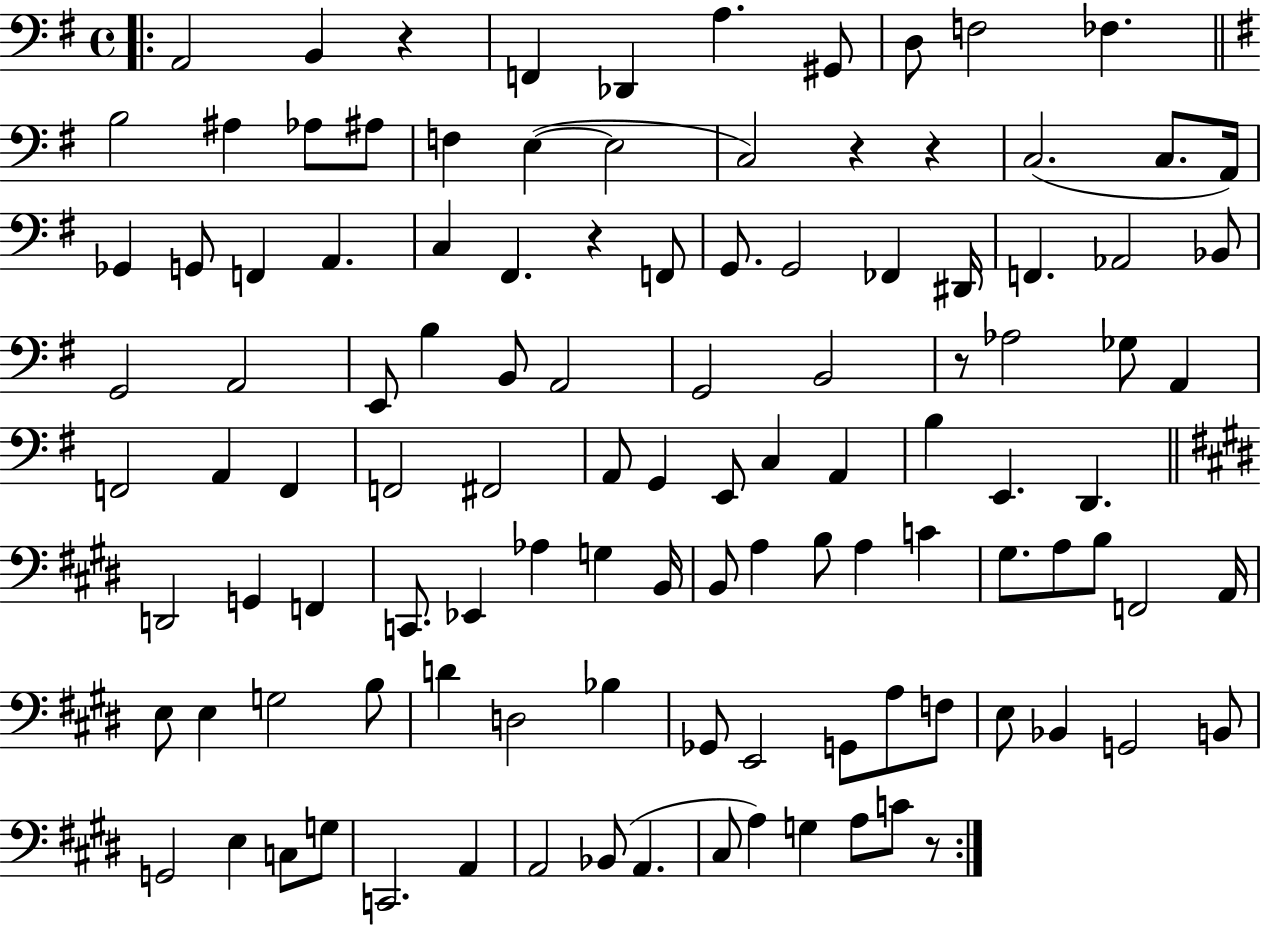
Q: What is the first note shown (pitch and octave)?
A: A2